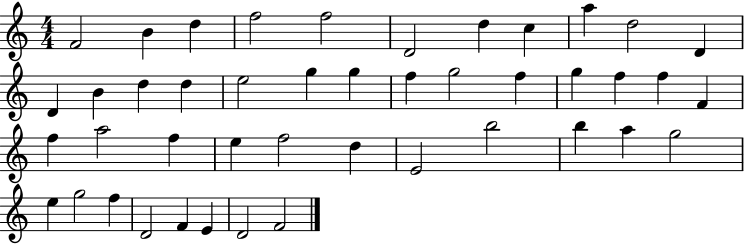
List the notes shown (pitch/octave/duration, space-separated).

F4/h B4/q D5/q F5/h F5/h D4/h D5/q C5/q A5/q D5/h D4/q D4/q B4/q D5/q D5/q E5/h G5/q G5/q F5/q G5/h F5/q G5/q F5/q F5/q F4/q F5/q A5/h F5/q E5/q F5/h D5/q E4/h B5/h B5/q A5/q G5/h E5/q G5/h F5/q D4/h F4/q E4/q D4/h F4/h